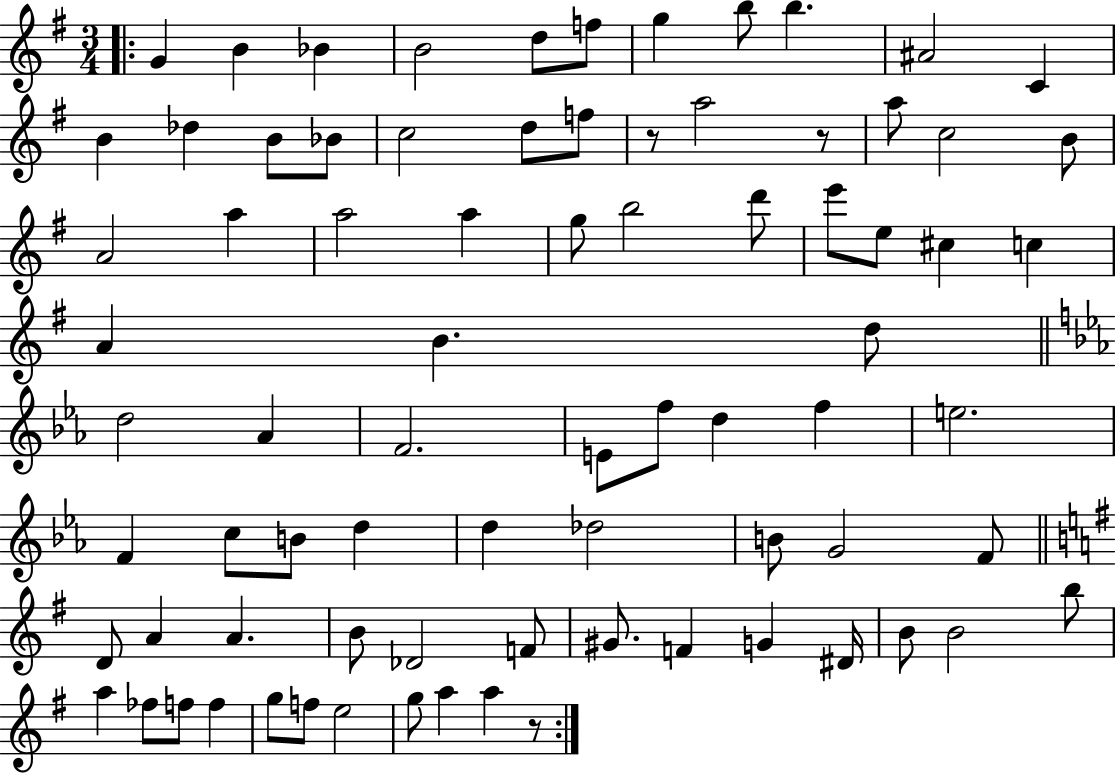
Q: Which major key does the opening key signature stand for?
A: G major